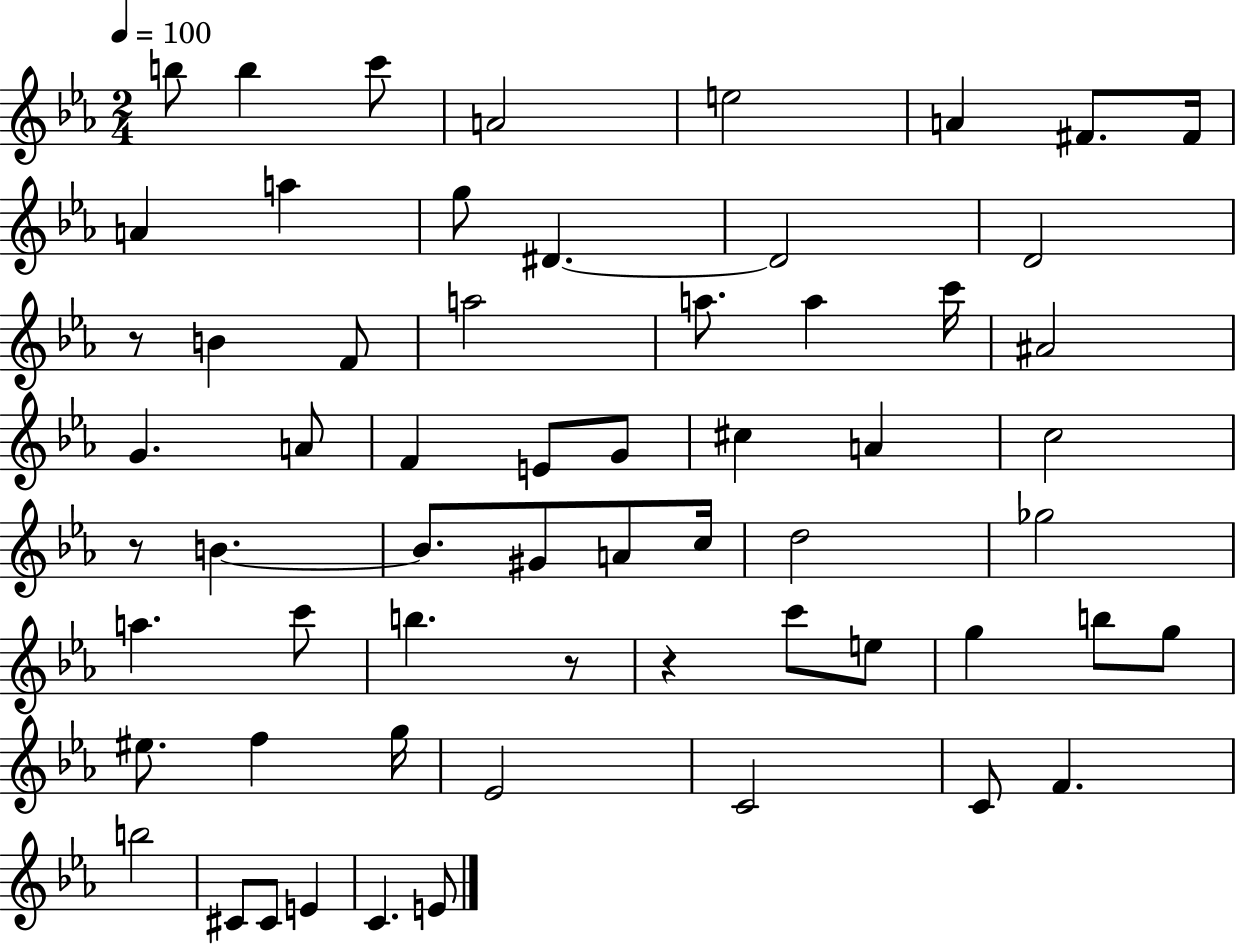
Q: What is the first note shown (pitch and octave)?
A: B5